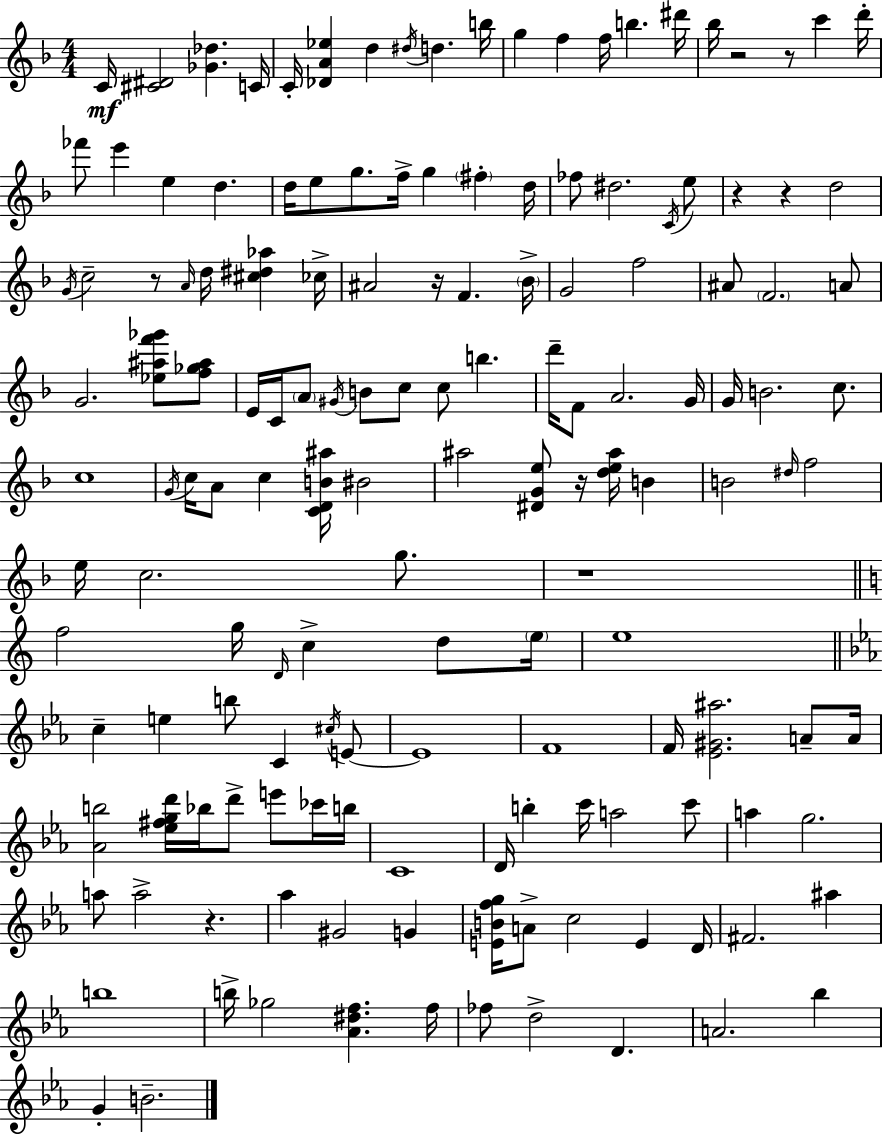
X:1
T:
M:4/4
L:1/8
K:Dm
!mf!C/2 [^C^D]4 [_G_d]3 =C/2 | .C/2 [_DA_e]2 =d2 {/^d/2} =d3 =b/2 | g2 f2 f/2 =b3 ^d'/2 | b/2 z4 z c'2 .d'/2 |
_f' e'2 e2 d3 | d/2 e g3/2 !accent!f/2 g2 .^f2 d/2 | _f ^d6 {/C/2} e | z2 z2 d4 |
{/G/2} !tenuto!c4 z {A/2} d/2 [^c^d_a]2 !accent!_c/2 | ^A4 z/2 F3 !accent!B/2 | G4 f4 | ^A F6 =A |
G6 [_e^af'_g'] [f_g^a] | E/2 C/2 A {/^G/2} =B c c =b3 | !tenuto!d'/2 F A6 G/2 | G/2 =B6 c3/2 |
c8 | {/G/2} c/2 A c2 [CD=B^a]/2 ^B4 | ^a4 [^DGe] z/2 [=de^a]/2 =B2 | =B4 {^d/2} f4 |
e/2 c6 g3/2 | z8 ||
K:C
f4 g/2 {D/2} !accent!c2 d e/2 | e8 ||
K:Eb
!tenuto!c2 =e2 =b C2 {/^c/2} =E- | =E8 | F8 | F/2 [E^G^a]6 !tenuto!=A =A/2 |
[A=b]4 [e^fgd']/2 _b/2 !accent!d' =e' _c'/2 =b/2 | C8 | D/2 .=b2 c'/2 =a4 c' | =a2 g6 |
=a !accent!=a4 z3 | a2 ^G4 =G2 | [=E=Bfg]/2 !accent!=A c4 =E2 D/2 | ^F6 ^a2 |
=b8 | !accent!=b/2 _g4 [A^df]3 f/2 | _f !accent!d4 D3 | =A6 b2 |
.G2 !tenuto!=B6 |]